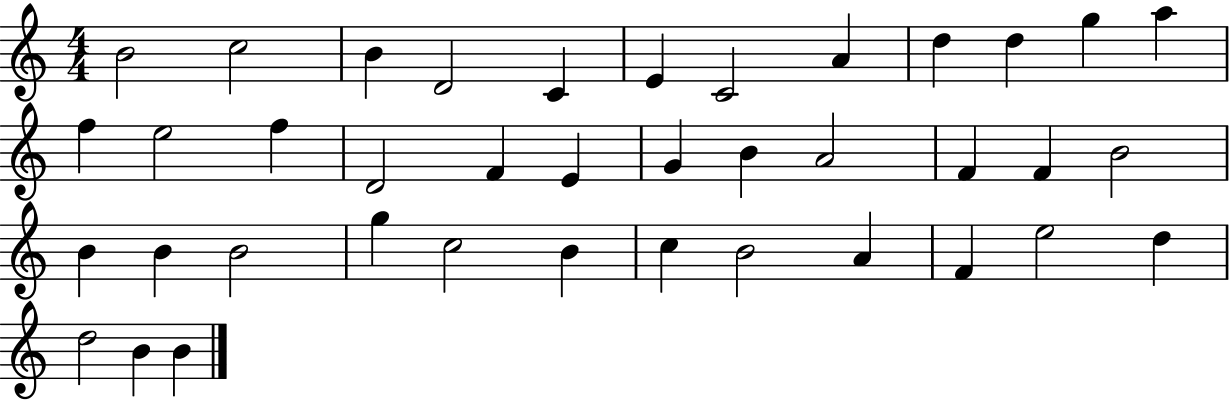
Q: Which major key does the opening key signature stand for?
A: C major